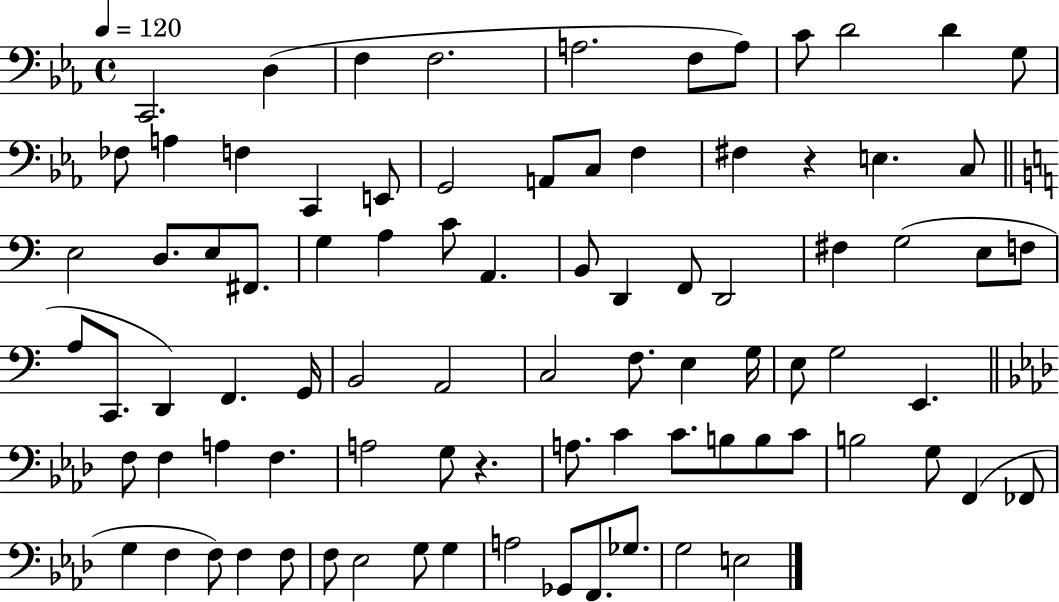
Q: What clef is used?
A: bass